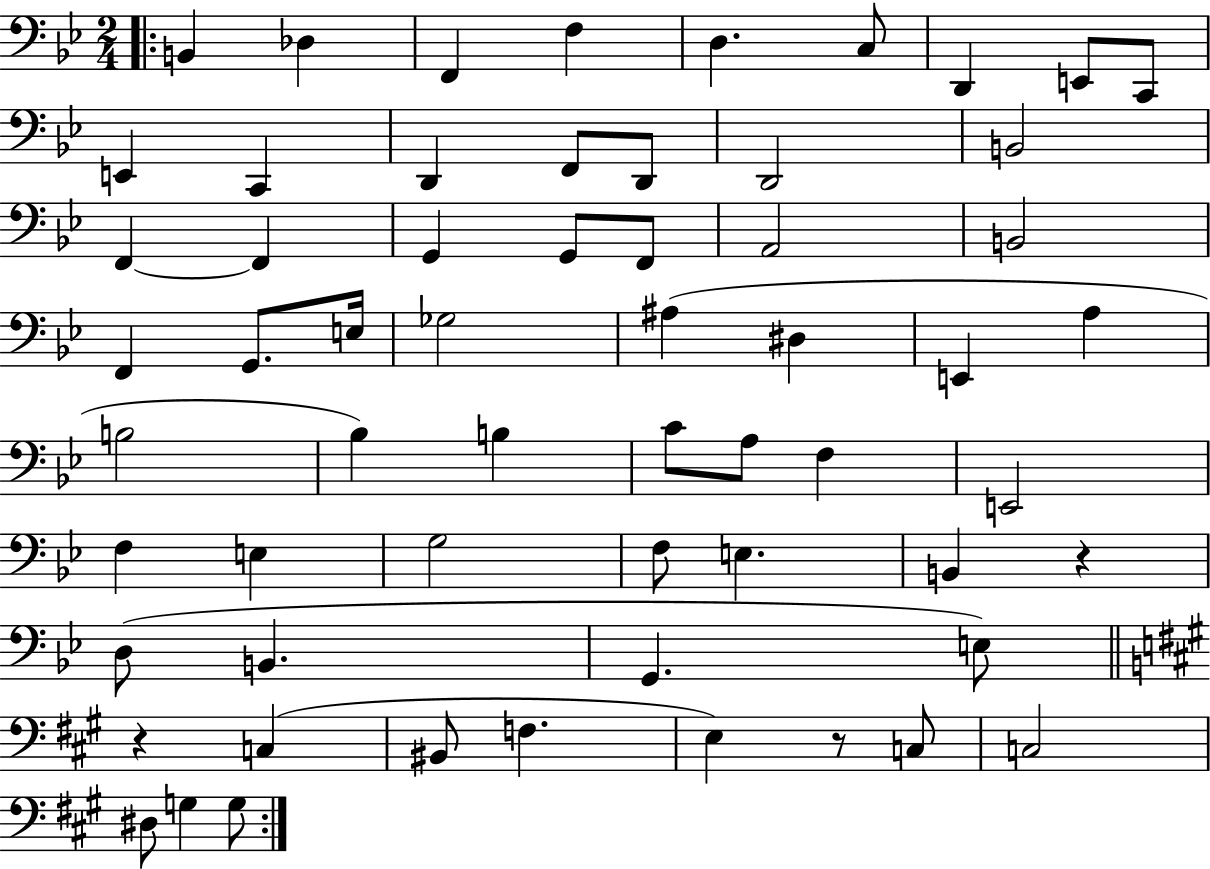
B2/q Db3/q F2/q F3/q D3/q. C3/e D2/q E2/e C2/e E2/q C2/q D2/q F2/e D2/e D2/h B2/h F2/q F2/q G2/q G2/e F2/e A2/h B2/h F2/q G2/e. E3/s Gb3/h A#3/q D#3/q E2/q A3/q B3/h Bb3/q B3/q C4/e A3/e F3/q E2/h F3/q E3/q G3/h F3/e E3/q. B2/q R/q D3/e B2/q. G2/q. E3/e R/q C3/q B#2/e F3/q. E3/q R/e C3/e C3/h D#3/e G3/q G3/e